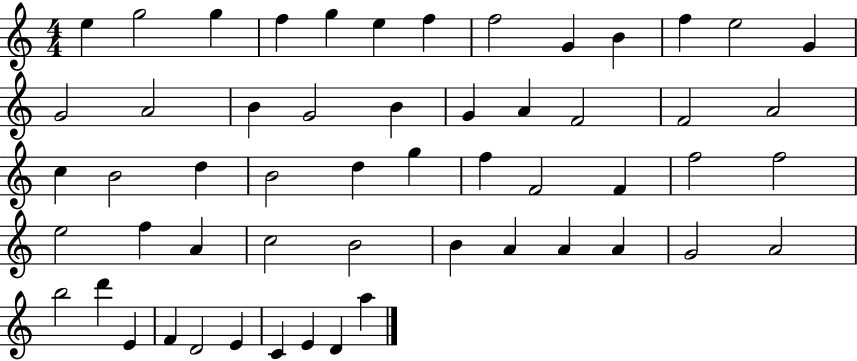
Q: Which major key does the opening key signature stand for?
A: C major